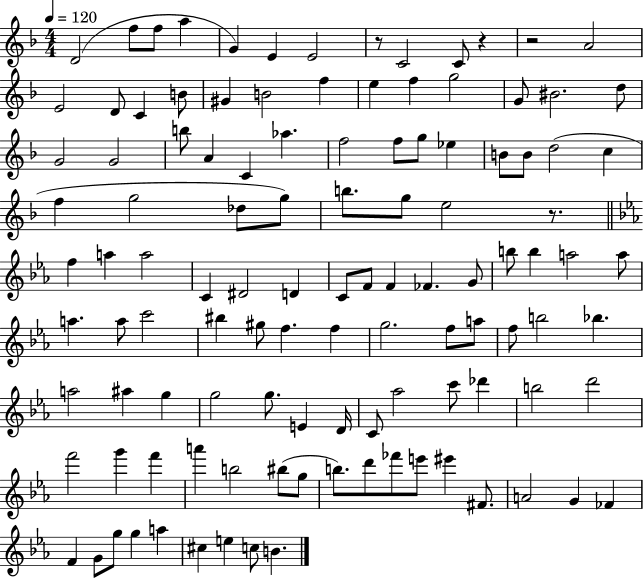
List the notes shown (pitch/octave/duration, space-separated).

D4/h F5/e F5/e A5/q G4/q E4/q E4/h R/e C4/h C4/e R/q R/h A4/h E4/h D4/e C4/q B4/e G#4/q B4/h F5/q E5/q F5/q G5/h G4/e B#4/h. D5/e G4/h G4/h B5/e A4/q C4/q Ab5/q. F5/h F5/e G5/e Eb5/q B4/e B4/e D5/h C5/q F5/q G5/h Db5/e G5/e B5/e. G5/e E5/h R/e. F5/q A5/q A5/h C4/q D#4/h D4/q C4/e F4/e F4/q Fb4/q. G4/e B5/e B5/q A5/h A5/e A5/q. A5/e C6/h B#5/q G#5/e F5/q. F5/q G5/h. F5/e A5/e F5/e B5/h Bb5/q. A5/h A#5/q G5/q G5/h G5/e. E4/q D4/s C4/e Ab5/h C6/e Db6/q B5/h D6/h F6/h G6/q F6/q A6/q B5/h B#5/e G5/e B5/e. D6/e Fb6/e E6/e E#6/q F#4/e. A4/h G4/q Fb4/q F4/q G4/e G5/e G5/q A5/q C#5/q E5/q C5/e B4/q.